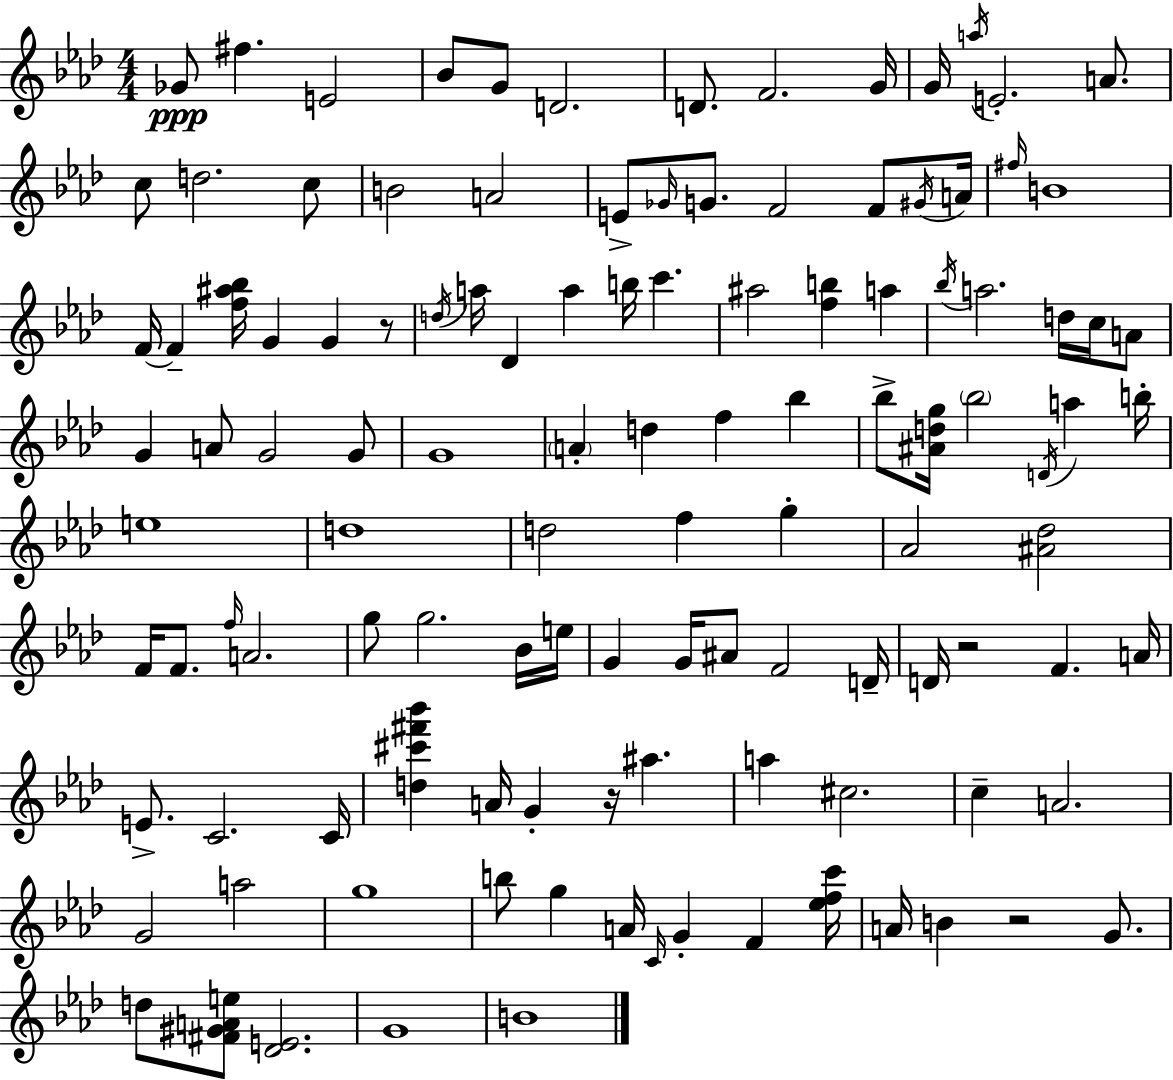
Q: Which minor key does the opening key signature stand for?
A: F minor